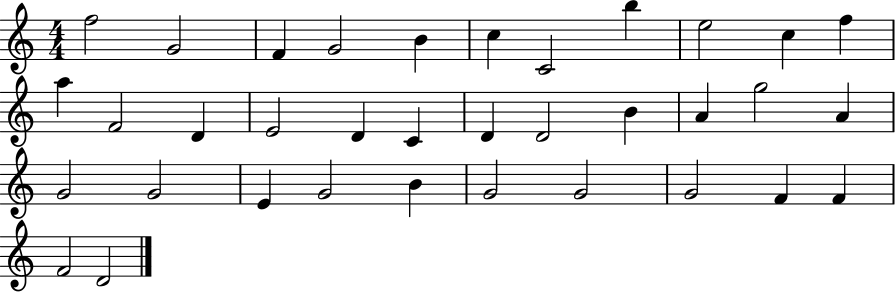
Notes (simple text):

F5/h G4/h F4/q G4/h B4/q C5/q C4/h B5/q E5/h C5/q F5/q A5/q F4/h D4/q E4/h D4/q C4/q D4/q D4/h B4/q A4/q G5/h A4/q G4/h G4/h E4/q G4/h B4/q G4/h G4/h G4/h F4/q F4/q F4/h D4/h